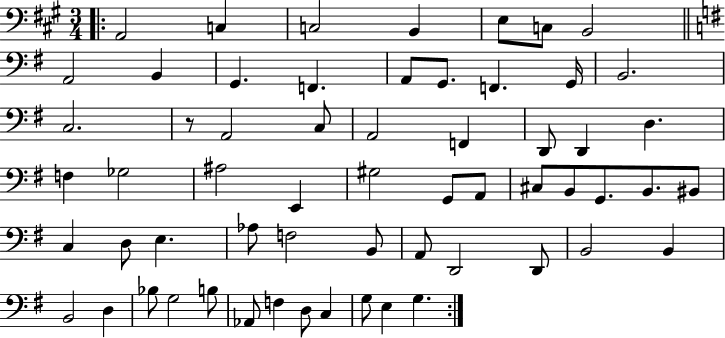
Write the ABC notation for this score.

X:1
T:
M:3/4
L:1/8
K:A clef=bass
|: A,,4 =C,2 | =C,4 B,,2 | E, =C, B,,4 ||
K:Em clef=bass
A,,4 B,,2 | G,,3 =F,,3 | A,, G,,3/2 =F,,3 G,,/2 | B,,6 |
C,6 | z A,,4 C, | A,,4 =F,,2 | D,, D,,2 D,3 |
=F,2 _G,4 | ^A,4 E,,2 | ^G,4 =G,, A,, | ^C, B,, G,,3/2 B,,3/2 ^B,, |
C,2 D, E,3 | _A, =F,4 B,, | A,, D,,4 D,, | B,,4 B,,2 |
B,,4 D,2 | _B, G,4 =B, | _A,, =F,2 D, C,2 | G, E,2 G,3 :|